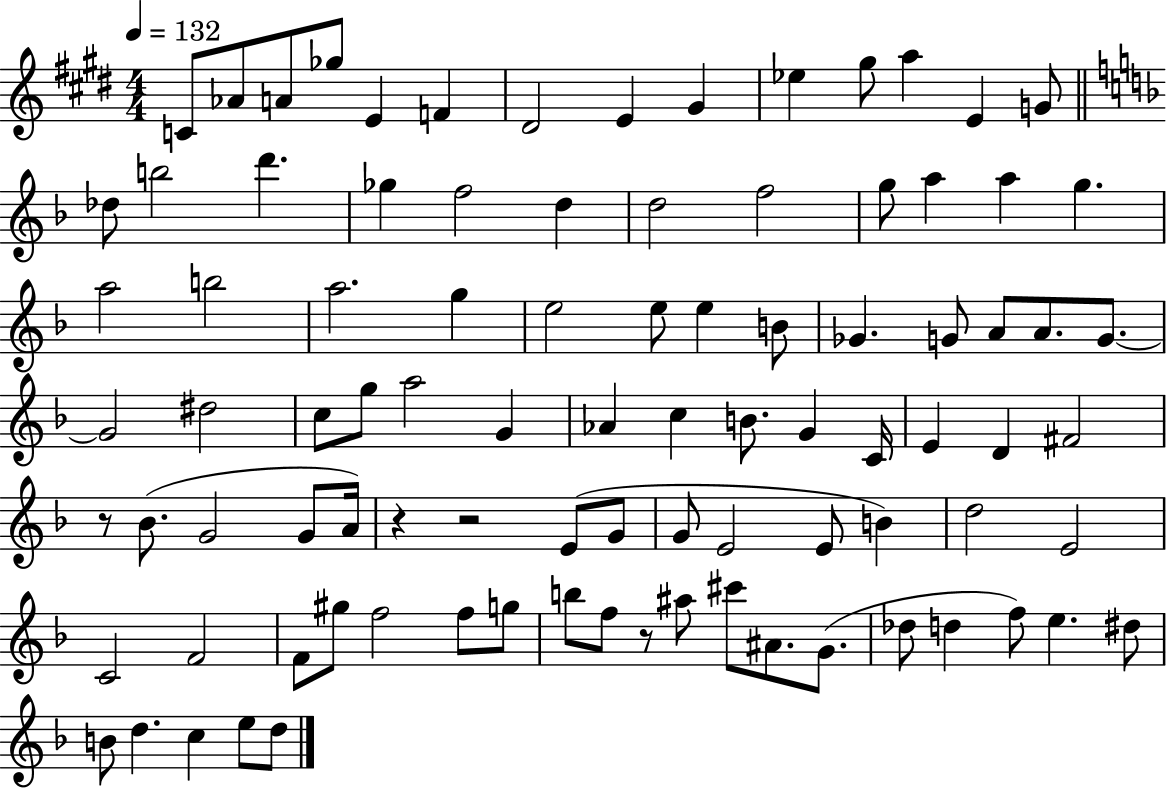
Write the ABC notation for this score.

X:1
T:
M:4/4
L:1/8
Q:1/4=132
K:E
=C _A =A _g E2 =F2 | D4 E2 G2 | _e2 g a2 =E2 =G ||
K:F
_d =b4 =d'3 | _g2 f4 d2 | d4 f4 | g a2 a2 g3 |
a4 =b4 | a6 g2 | e4 e e2 =B | _G3 =G A A3/2 =G3/2- |
G4 ^d4 | c g a4 G2 | _A2 c2 =B3/2 G2 C/2 | E2 D2 ^F4 |
z (B3/2 G4 G A/2) | z2 z4 (E G | G E4 E =B2) | d4 E4 |
C4 F4 | F ^g f4 f =g | =b f z ^a ^c' ^A3/2 (G3/2 | _d =d2 f) e3 ^d |
=B d3 c2 e d |]